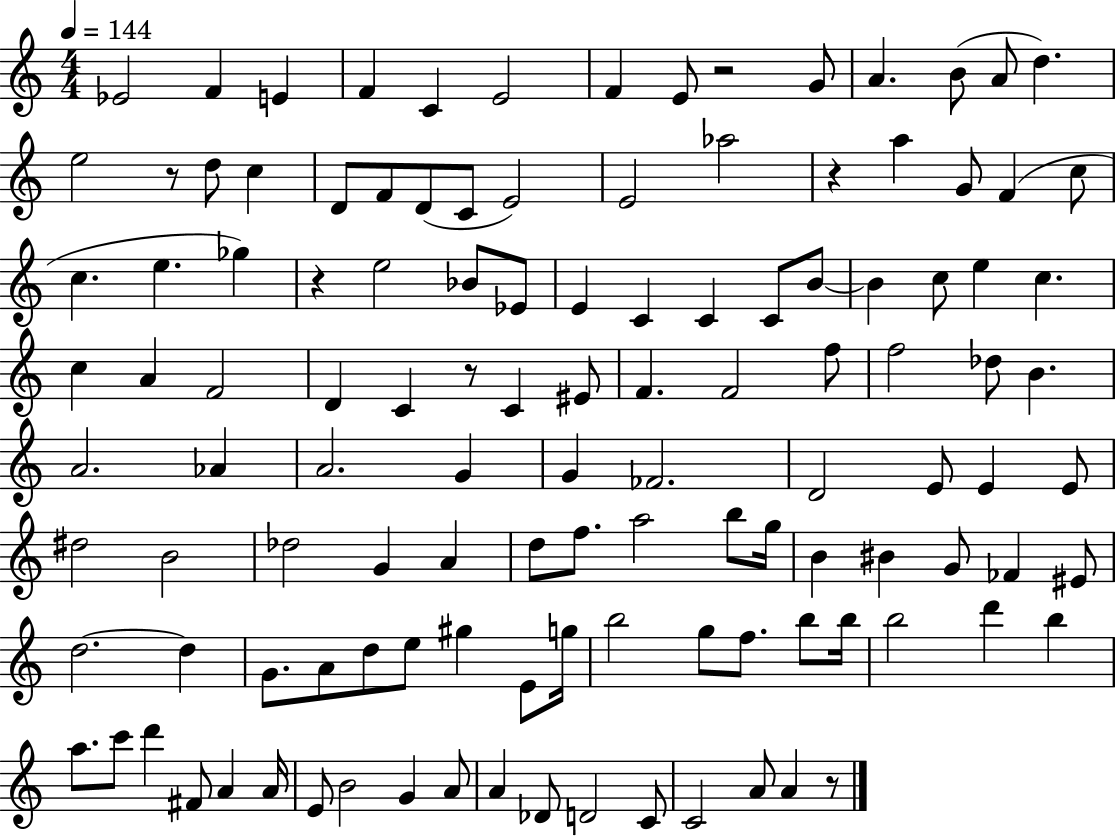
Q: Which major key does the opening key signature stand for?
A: C major